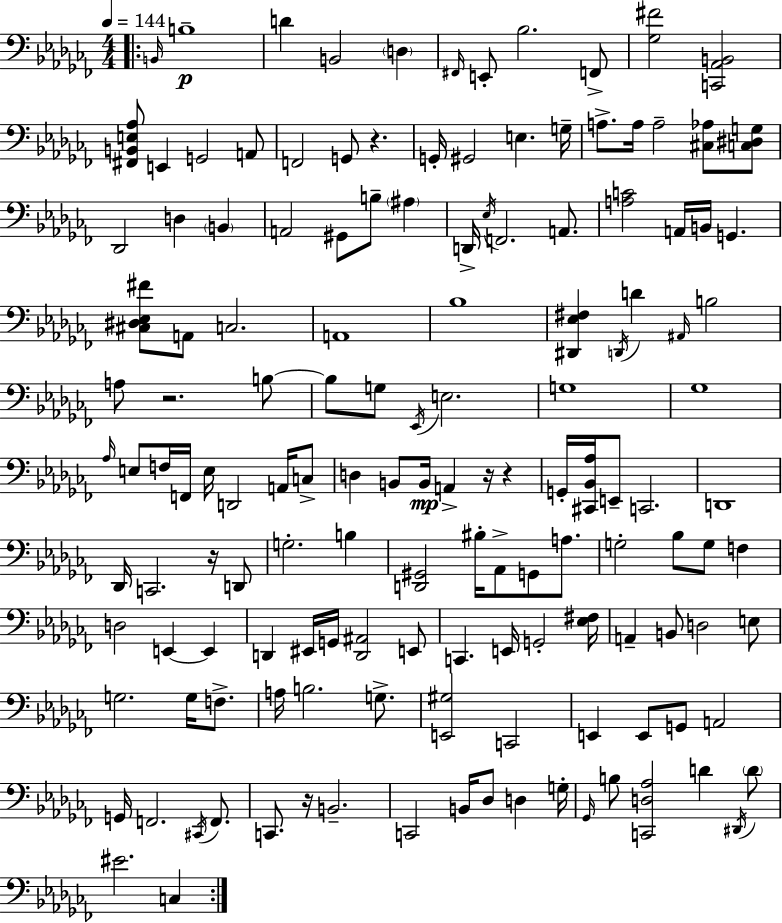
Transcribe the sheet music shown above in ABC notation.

X:1
T:
M:4/4
L:1/8
Q:1/4=144
K:Abm clef=bass
|: {=B,,/2} !p!!tenuto!=B,8 | =D2 =B,,4 =D,2 | {^F,,/2} .=E,, B,6 !accent!=F,, | [G,^F]4 [=C,,A,,=B,,]4 |
[^F,,=B,,=E,A,] =E,,2 =G,,4 =A,, | =F,,4 =G,, z3 | .=G,,/2 ^G,,4 =E,3 !tenuto!=G,/2 | !accent!=A,3/2 =A,/2 !tenuto!=A,4 [^C,_A,] [=C,^D,=G,] |
D,,4 =D,2 =B,,2 | =A,,4 ^G,, !tenuto!=B, ^A,2 | !accent!=D,,/2 {/E,/2} =F,,6 =A,,3/2 | [=A,=C]4 =A,,/2 =B,,/2 =G,,3 |
[^C,^D,E,^F] =A,, =C,6 | =A,,8 | B,8 | [^D,,E,^F,]2 {/=D,,/2} =D2 {^A,,/2} =B,4 |
=A, z6 =B,- | =B, =G, {/E,,/2} =E,6 | =G,8 | G,8 |
{A,/2} =E, =F,/2 =F,,/2 =E,/2 =D,,4 =A,,/2 !accent!=C, | =D,2 =B,, !mp!=B,,/2 !accent!=A,,2 z/2 z2 | .=G,,/2 [^C,,B,,A,]/2 !tenuto!=E,, =C,,6 | =D,,8 |
D,,/2 =C,,6 z/2 =D,, | .=G,6 =B,2 | [=D,,^G,,]4 .^B,/2 !accent!A,, =G,, =A,3/2 | .=G,4 B, =G, =F,2 |
=D,4 =E,,2- =E,,2 | =D,,2 ^E,,/2 =G,,/2 [=D,,^A,,]4 =E,, | =C,,3 =E,,/2 .=G,,4 [_E,^F,]/2 | !tenuto!=A,,2 =B,, =D,4 =E, |
=G,6 =G,/2 !accent!=F,3/2 | =A,/2 =B,6 !accent!=G,3/2 | [=E,,^G,]4 =C,,4 | =E,,2 =E,, =G,, =A,,4 |
=G,,/2 =F,,6 {/^C,,/2} =F,,3/2 | =C,,3/2 z/2 !tenuto!=B,,6 | =C,,4 =B,,/2 D, =D,2 .=G,/2 | {G,,/2} =B, [=C,,=D,A,]4 =D2 {/^D,,/2} =D |
^E6 =C,2 :|